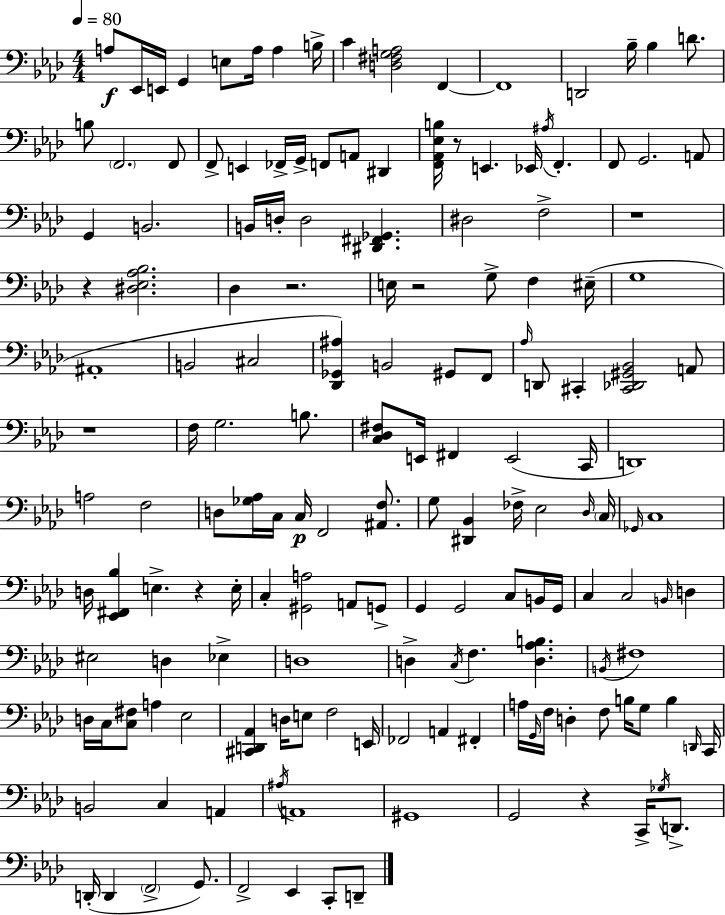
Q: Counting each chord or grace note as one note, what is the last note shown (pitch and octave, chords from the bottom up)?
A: D2